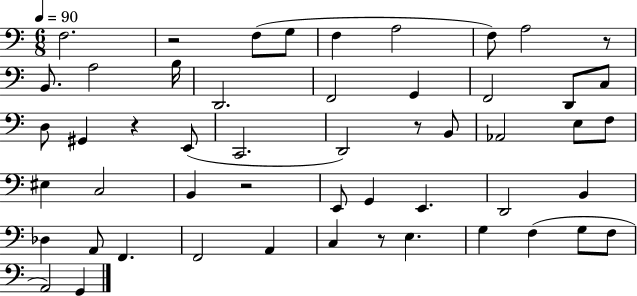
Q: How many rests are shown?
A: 6